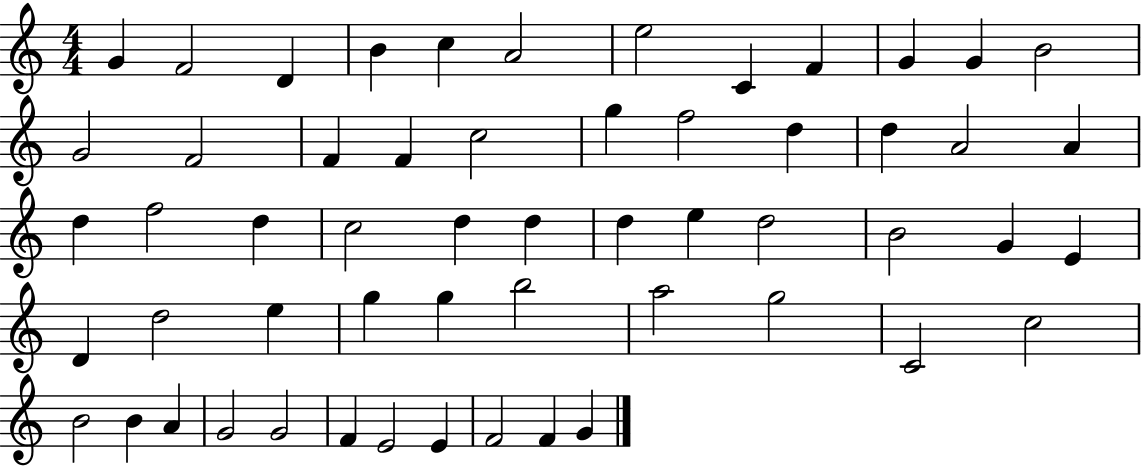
{
  \clef treble
  \numericTimeSignature
  \time 4/4
  \key c \major
  g'4 f'2 d'4 | b'4 c''4 a'2 | e''2 c'4 f'4 | g'4 g'4 b'2 | \break g'2 f'2 | f'4 f'4 c''2 | g''4 f''2 d''4 | d''4 a'2 a'4 | \break d''4 f''2 d''4 | c''2 d''4 d''4 | d''4 e''4 d''2 | b'2 g'4 e'4 | \break d'4 d''2 e''4 | g''4 g''4 b''2 | a''2 g''2 | c'2 c''2 | \break b'2 b'4 a'4 | g'2 g'2 | f'4 e'2 e'4 | f'2 f'4 g'4 | \break \bar "|."
}